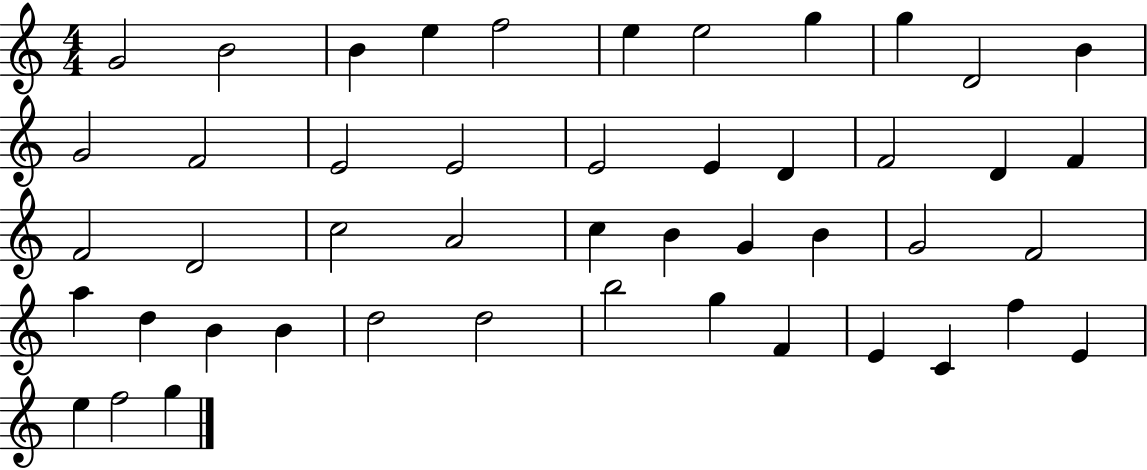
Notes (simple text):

G4/h B4/h B4/q E5/q F5/h E5/q E5/h G5/q G5/q D4/h B4/q G4/h F4/h E4/h E4/h E4/h E4/q D4/q F4/h D4/q F4/q F4/h D4/h C5/h A4/h C5/q B4/q G4/q B4/q G4/h F4/h A5/q D5/q B4/q B4/q D5/h D5/h B5/h G5/q F4/q E4/q C4/q F5/q E4/q E5/q F5/h G5/q